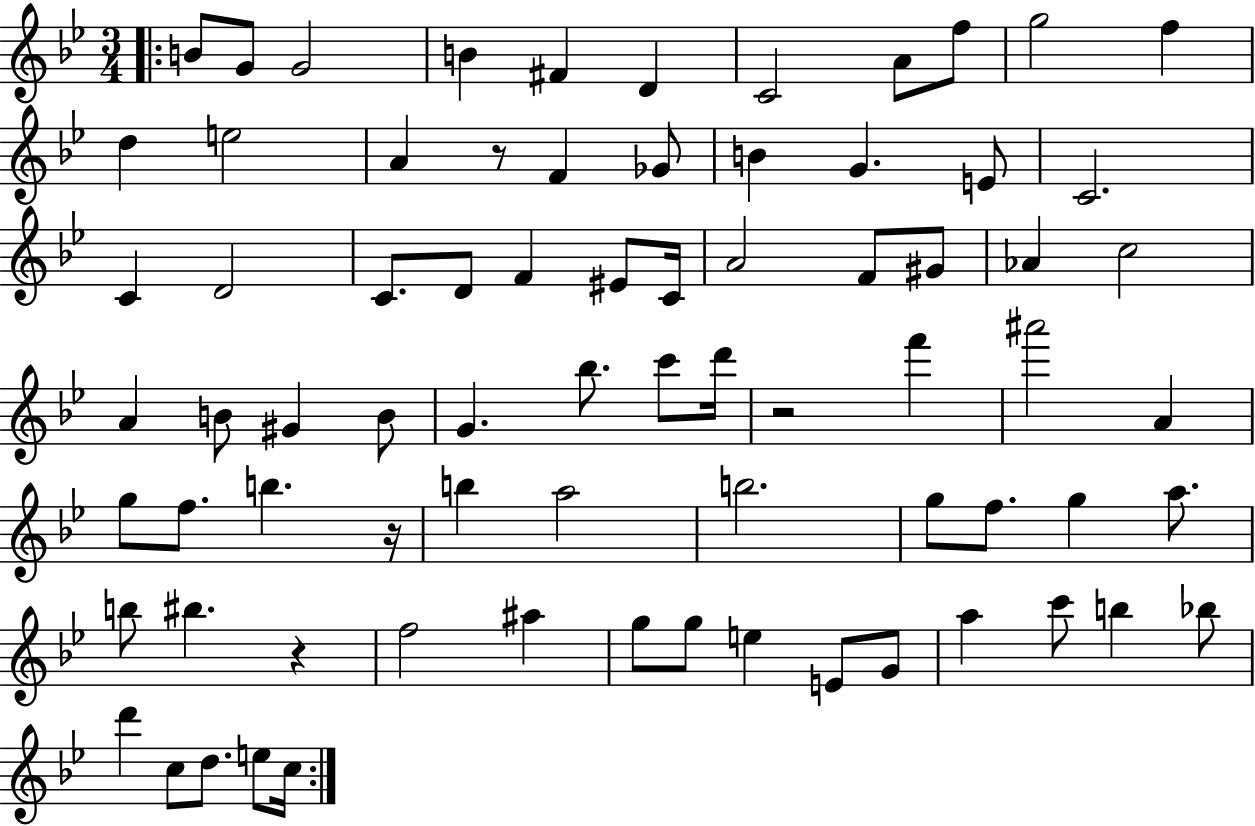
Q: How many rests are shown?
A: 4